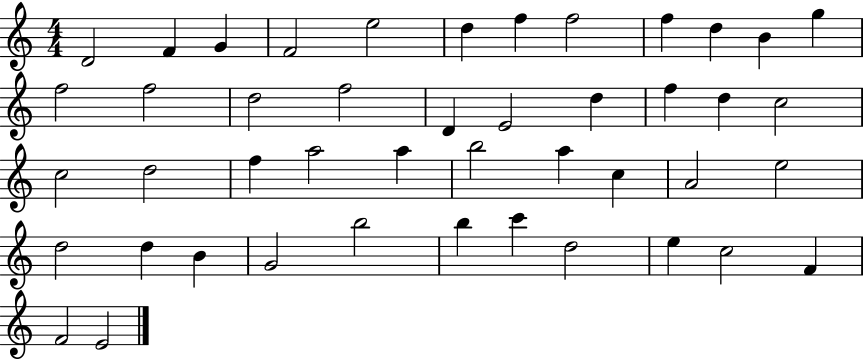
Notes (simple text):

D4/h F4/q G4/q F4/h E5/h D5/q F5/q F5/h F5/q D5/q B4/q G5/q F5/h F5/h D5/h F5/h D4/q E4/h D5/q F5/q D5/q C5/h C5/h D5/h F5/q A5/h A5/q B5/h A5/q C5/q A4/h E5/h D5/h D5/q B4/q G4/h B5/h B5/q C6/q D5/h E5/q C5/h F4/q F4/h E4/h